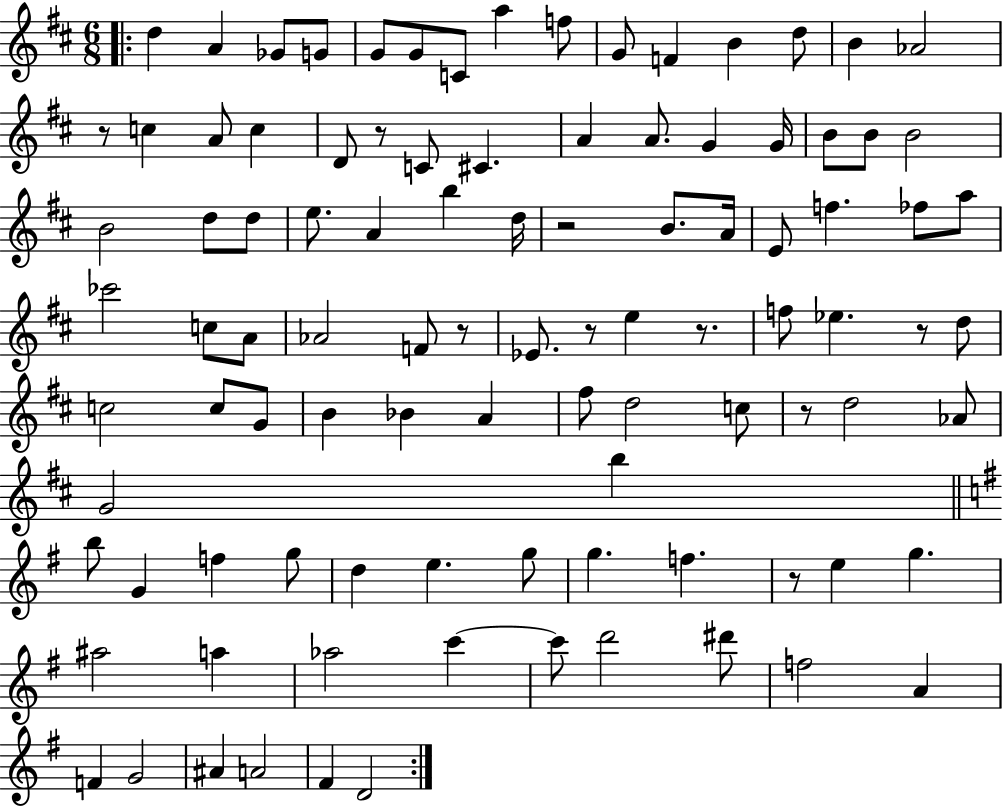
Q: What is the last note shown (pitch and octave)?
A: D4